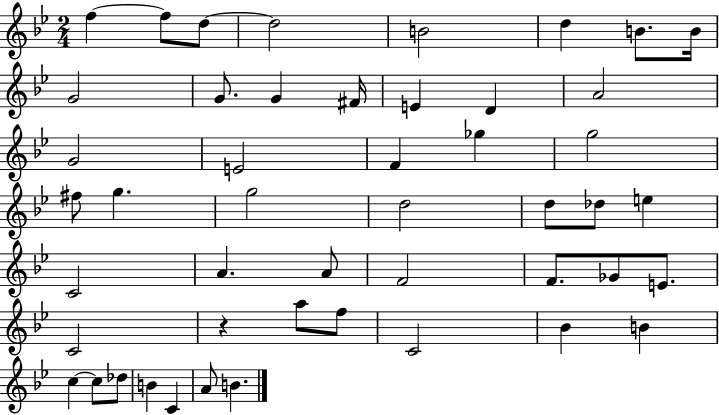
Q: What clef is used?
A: treble